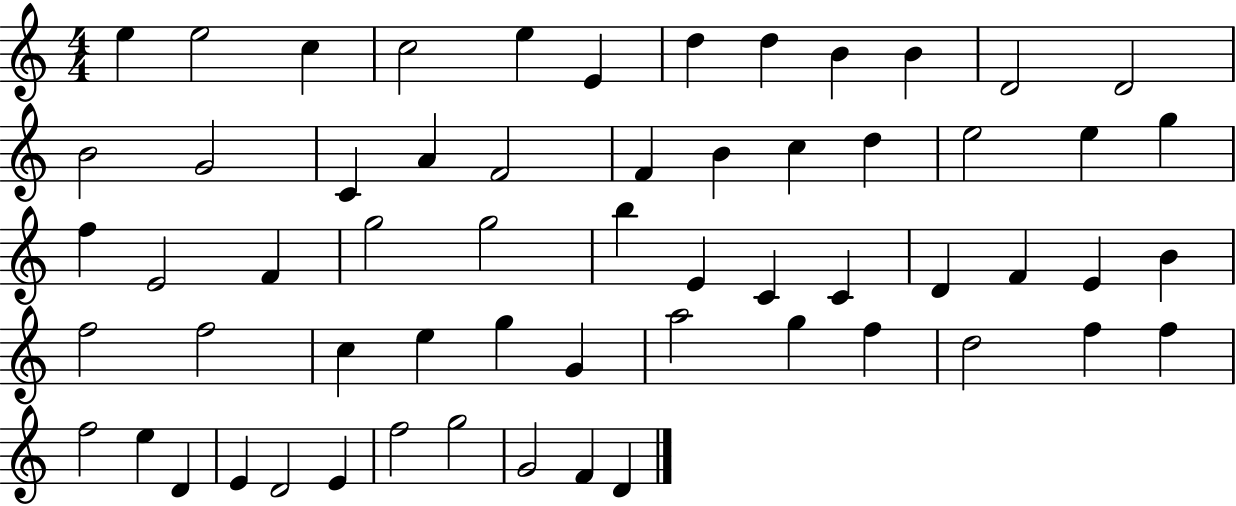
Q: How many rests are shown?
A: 0